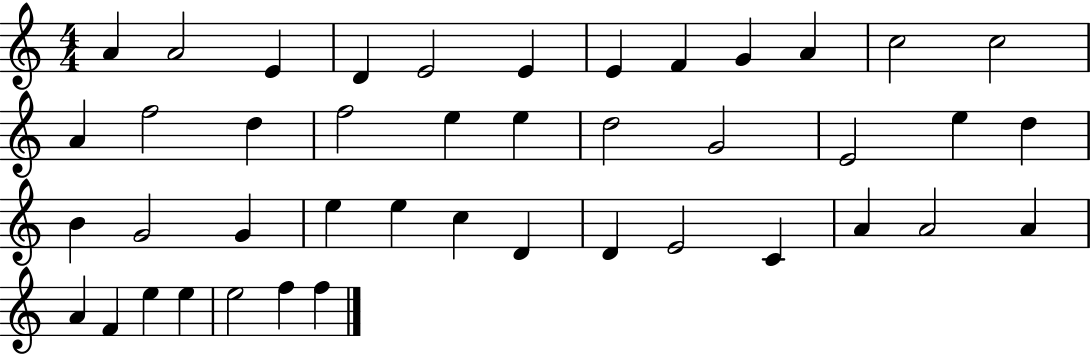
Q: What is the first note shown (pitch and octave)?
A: A4